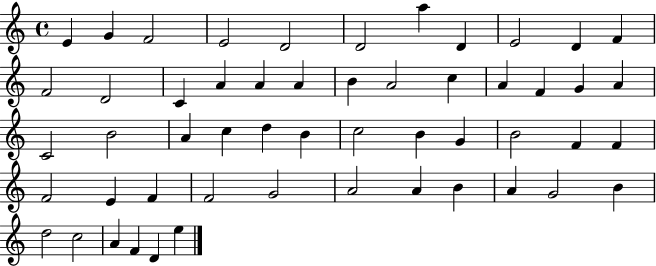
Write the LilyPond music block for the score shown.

{
  \clef treble
  \time 4/4
  \defaultTimeSignature
  \key c \major
  e'4 g'4 f'2 | e'2 d'2 | d'2 a''4 d'4 | e'2 d'4 f'4 | \break f'2 d'2 | c'4 a'4 a'4 a'4 | b'4 a'2 c''4 | a'4 f'4 g'4 a'4 | \break c'2 b'2 | a'4 c''4 d''4 b'4 | c''2 b'4 g'4 | b'2 f'4 f'4 | \break f'2 e'4 f'4 | f'2 g'2 | a'2 a'4 b'4 | a'4 g'2 b'4 | \break d''2 c''2 | a'4 f'4 d'4 e''4 | \bar "|."
}